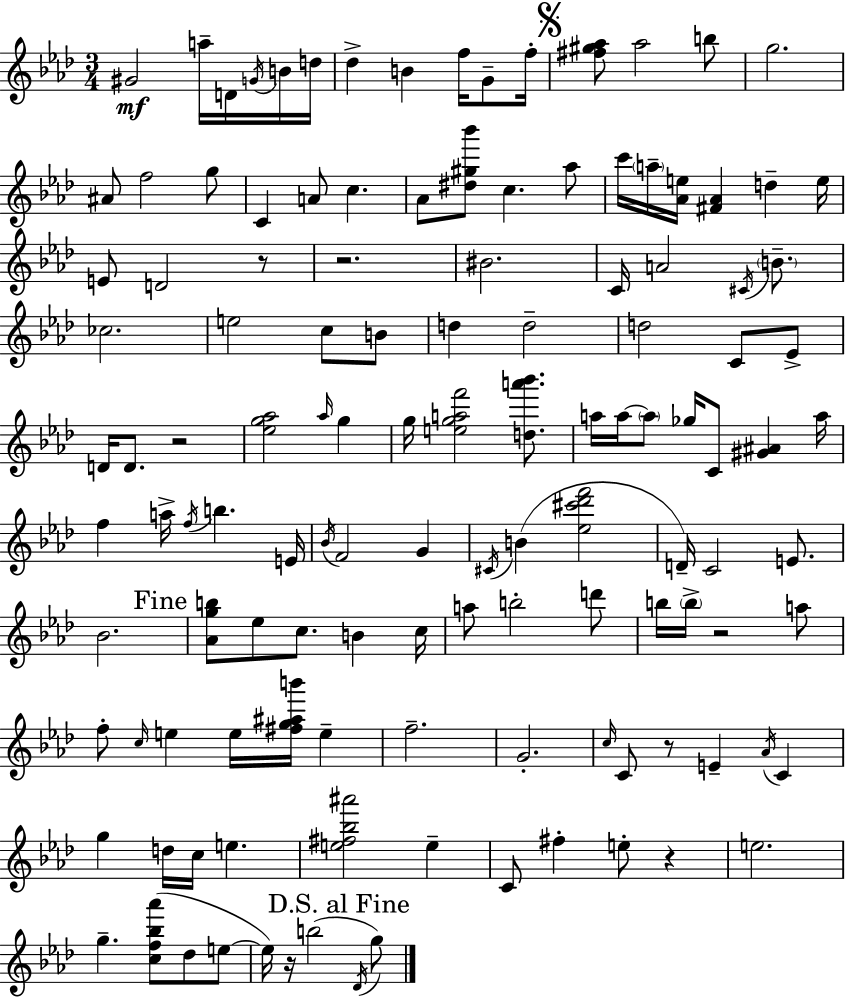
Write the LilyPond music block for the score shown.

{
  \clef treble
  \numericTimeSignature
  \time 3/4
  \key aes \major
  gis'2\mf a''16-- d'16 \acciaccatura { g'16 } b'16 d''16 | des''4-> b'4 f''16 g'8-- f''16-. | \mark \markup { \musicglyph "scripts.segno" } <fis'' gis'' aes''>8 aes''2 b''8 | g''2. | \break ais'8 f''2 g''8 | c'4 a'8 c''4. | aes'8 <dis'' gis'' bes'''>8 c''4. aes''8 | c'''16 \parenthesize a''16-- <aes' e''>16 <fis' aes'>4 d''4-- e''16 | \break e'8 d'2 r8 | r2. | bis'2. | c'16 a'2 \acciaccatura { cis'16 } \parenthesize b'8.-- | \break ces''2. | e''2 c''8 b'8 | d''4 d''2-- | d''2 c'8 ees'8-> | \break d'16 d'8. r2 | <ees'' g'' aes''>2 \grace { aes''16 } g''4 | g''16 <e'' g'' a'' f'''>2 <d'' a''' bes'''>8. | a''16 a''16~ \parenthesize a''8 ges''16 c'8 <gis' ais'>4 a''16 | \break f''4 a''16-> \acciaccatura { f''16 } b''4. e'16 | \acciaccatura { bes'16 } f'2 g'4 | \acciaccatura { cis'16 } b'4( <ees'' cis''' des''' f'''>2 | d'16--) c'2 e'8. | \break bes'2. | \once \override Score.RehearsalMark.break-visibility = #begin-of-line-invisible \once \override Score.RehearsalMark.self-alignment-X = #RIGHT \mark "Fine" <aes' g'' b''>8 ees''8 c''8. b'4 c''16 | a''8 b''2-. d'''8 | b''16 \parenthesize b''16-> r2 a''8 | \break f''8-. \grace { c''16 } e''4 e''16 <fis'' g'' ais'' b'''>16 e''4-- | f''2.-- | g'2.-. | \grace { c''16 } c'8 r8 e'4-- \acciaccatura { aes'16 } c'4 | \break g''4 d''16 c''16 e''4. | <e'' fis'' bes'' ais'''>2 e''4-- | c'8 fis''4-. e''8-. r4 | e''2. | \break g''4.-- <c'' f'' bes'' aes'''>8( des''8 e''8~ | e''16) r16 b''2( \acciaccatura { des'16 } g''8) | \once \override Score.RehearsalMark.break-visibility = #begin-of-line-invisible \once \override Score.RehearsalMark.self-alignment-X = #RIGHT \mark "D.S. al Fine" \bar "|."
}